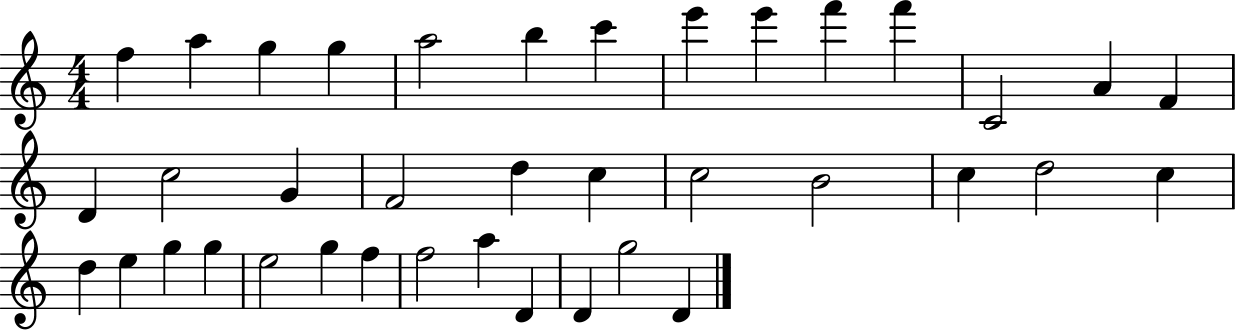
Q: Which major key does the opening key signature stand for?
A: C major